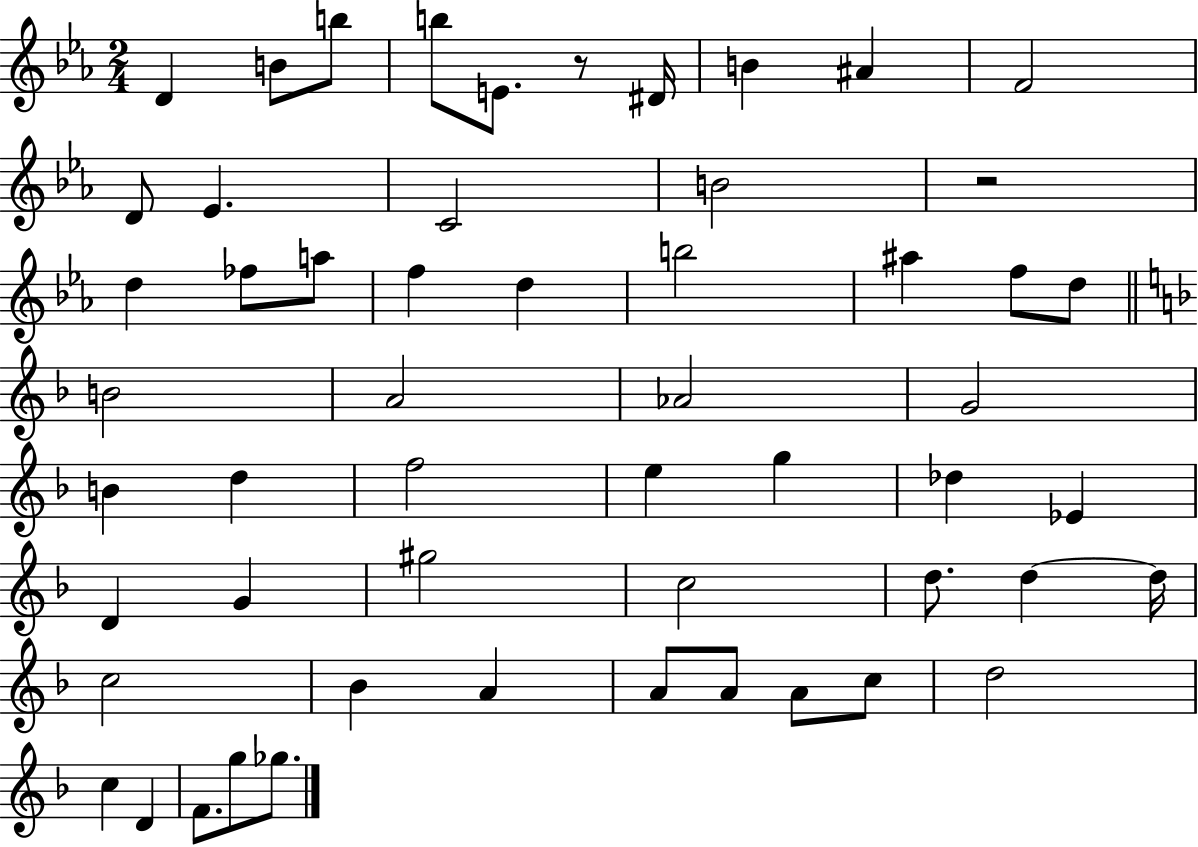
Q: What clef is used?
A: treble